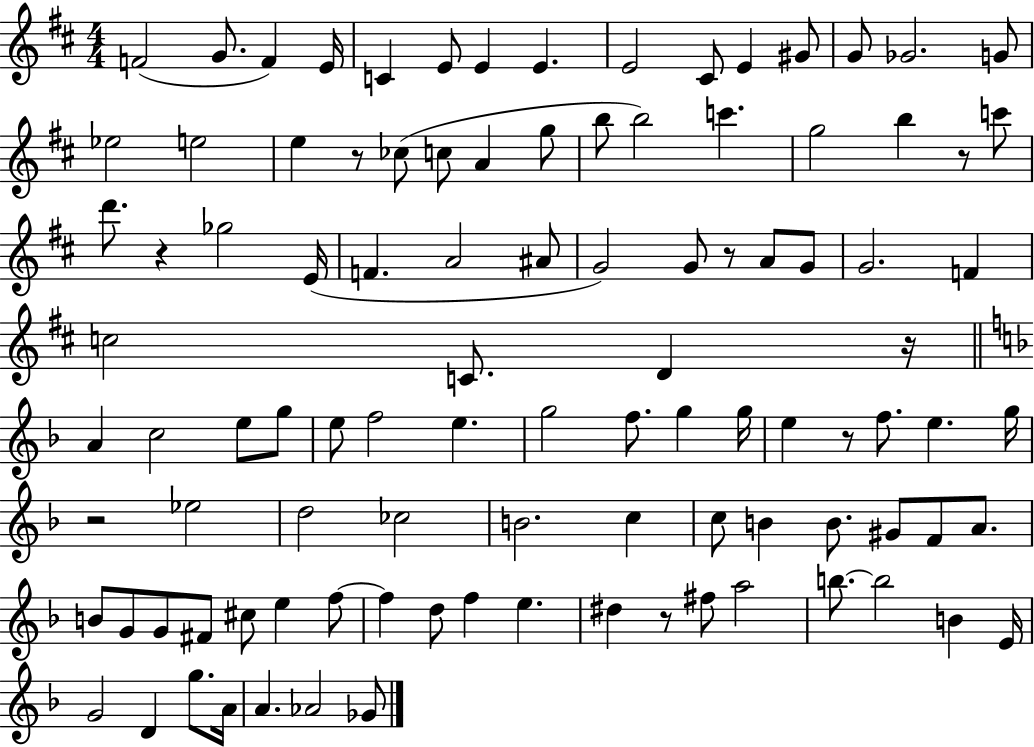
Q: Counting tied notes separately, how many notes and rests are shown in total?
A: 102